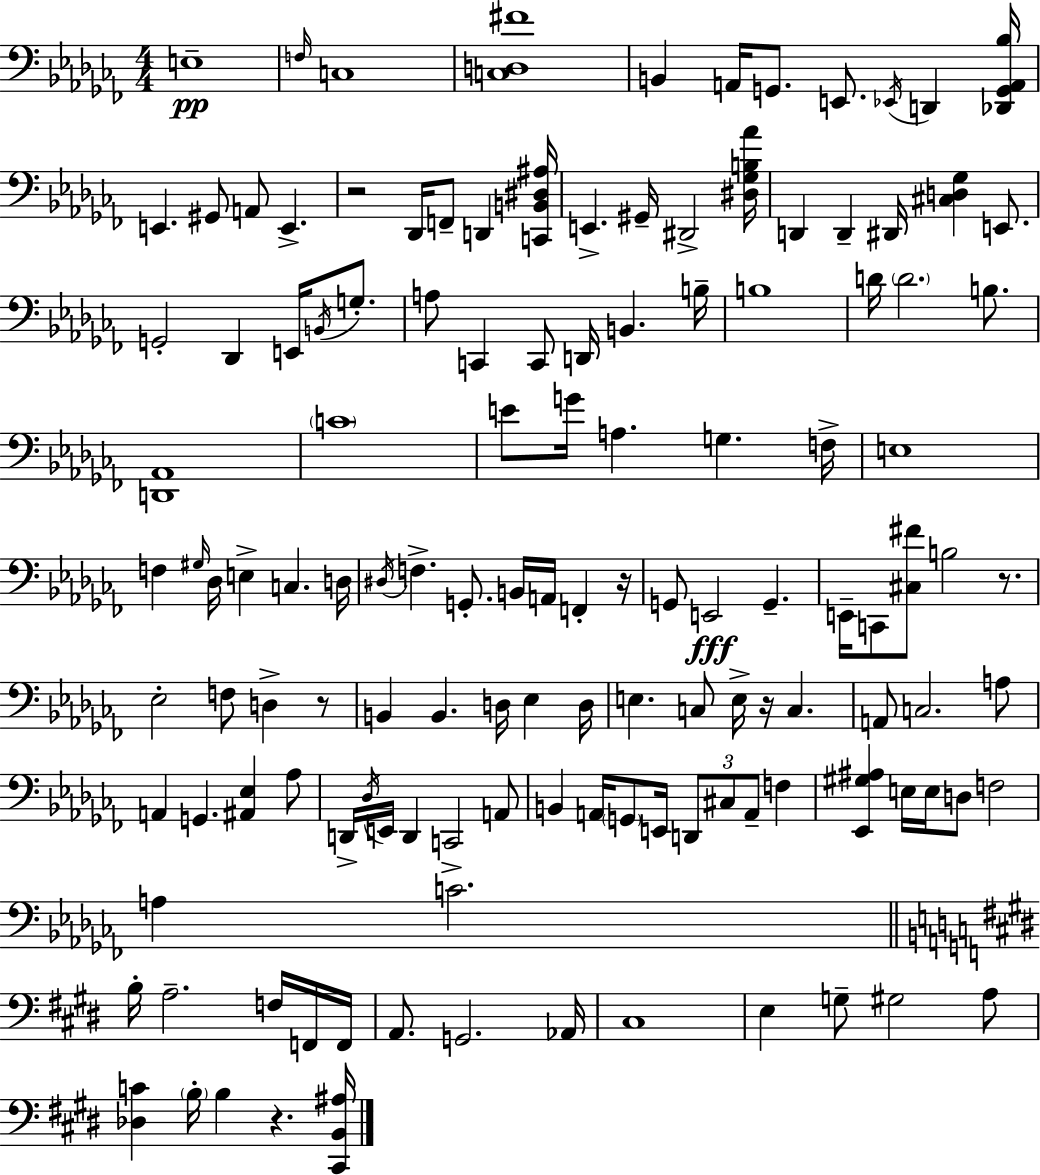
E3/w {F3/s} C3/w [C3,D3,F#4]/w B2/q A2/s G2/e. E2/e. {Eb2/s} D2/q [Db2,G2,A2,Bb3]/s E2/q. G#2/e A2/e E2/q. R/h Db2/s F2/e D2/q [C2,B2,D#3,A#3]/s E2/q. G#2/s D#2/h [D#3,Gb3,B3,Ab4]/s D2/q D2/q D#2/s [C#3,D3,Gb3]/q E2/e. G2/h Db2/q E2/s {B2/s} G3/e. A3/e C2/q C2/e D2/s B2/q. B3/s B3/w D4/s D4/h. B3/e. [D2,Ab2]/w C4/w E4/e G4/s A3/q. G3/q. F3/s E3/w F3/q {G#3/s} Db3/s E3/q C3/q. D3/s {D#3/s} F3/q. G2/e. B2/s A2/s F2/q R/s G2/e E2/h G2/q. E2/s C2/e [C#3,F#4]/e B3/h R/e. Eb3/h F3/e D3/q R/e B2/q B2/q. D3/s Eb3/q D3/s E3/q. C3/e E3/s R/s C3/q. A2/e C3/h. A3/e A2/q G2/q. [A#2,Eb3]/q Ab3/e D2/s {Db3/s} E2/s D2/q C2/h A2/e B2/q A2/s G2/e E2/s 3(D2/e C#3/e A2/e) F3/q [Eb2,G#3,A#3]/q E3/s E3/s D3/e F3/h A3/q C4/h. B3/s A3/h. F3/s F2/s F2/s A2/e. G2/h. Ab2/s C#3/w E3/q G3/e G#3/h A3/e [Db3,C4]/q B3/s B3/q R/q. [C#2,B2,A#3]/s